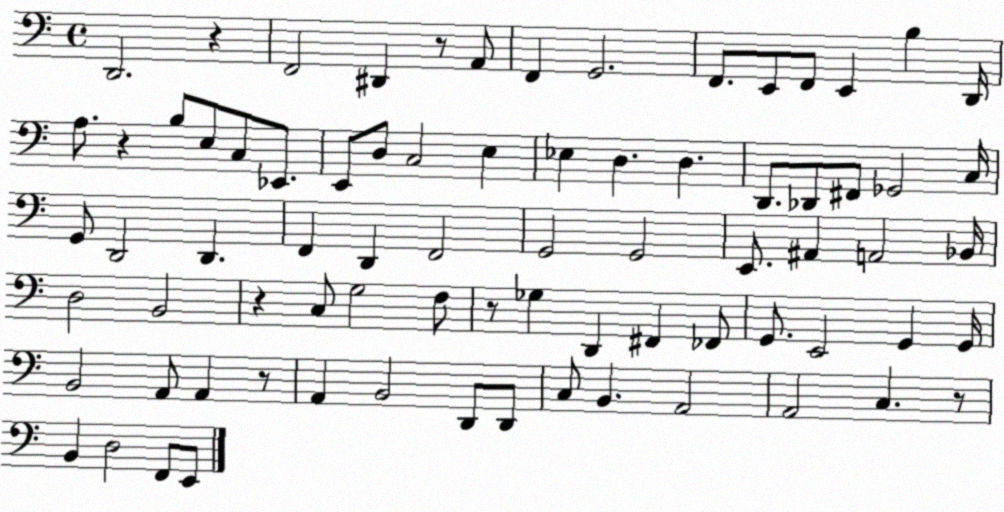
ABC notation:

X:1
T:
M:C
L:1/8
K:C clef=bass
D,,6 z2 | F,,4 ^D,,2 z A,, | F,,2 G,,6 | F,,3/2 E,, F,, E,,2 B,2 D,,/2 |
A,3/2 z2 B, E, C, _E,,3/2 | E,, D, C,4 E,2 | _E,2 D,3 D,3 | D,,3/2 _D,, ^F,, _G,,4 C,/2 |
G,, D,,4 D,,3 | F,,2 D,,2 F,,4 | G,,4 G,,4 | E,,3/2 ^A,,2 =A,,4 _B,,/2 |
D,4 B,,4 | z2 C, G,4 F, | z _G,2 D,,2 ^F,,2 _F,, | G,,3/2 E,,4 G,,2 G,,/2 |
B,,4 A,, A,,2 z | A,,2 B,,4 D,, D,, | C, B,,3 A,,4 | A,,4 C,3 z |
B,,2 D,4 F,, E,, |]